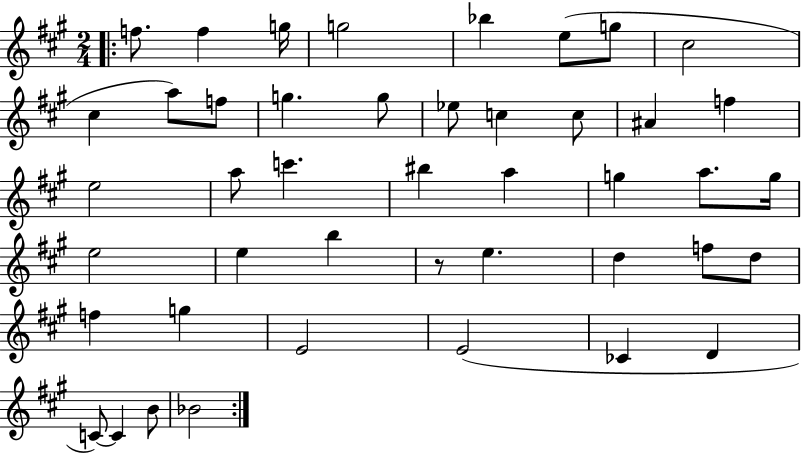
{
  \clef treble
  \numericTimeSignature
  \time 2/4
  \key a \major
  \repeat volta 2 { \bar ".|:" f''8. f''4 g''16 | g''2 | bes''4 e''8( g''8 | cis''2 | \break cis''4 a''8) f''8 | g''4. g''8 | ees''8 c''4 c''8 | ais'4 f''4 | \break e''2 | a''8 c'''4. | bis''4 a''4 | g''4 a''8. g''16 | \break e''2 | e''4 b''4 | r8 e''4. | d''4 f''8 d''8 | \break f''4 g''4 | e'2 | e'2( | ces'4 d'4 | \break c'8~) c'4 b'8 | bes'2 | }
}